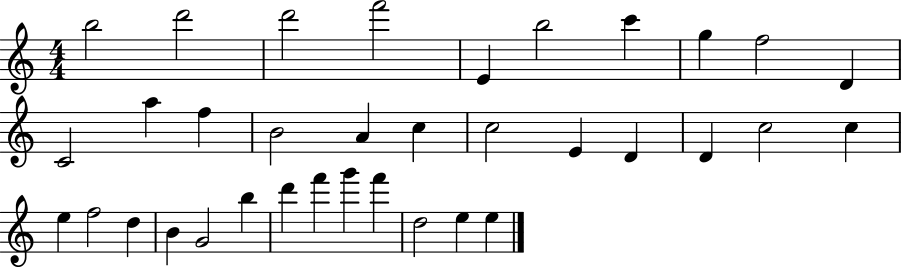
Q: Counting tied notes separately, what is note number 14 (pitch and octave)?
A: B4